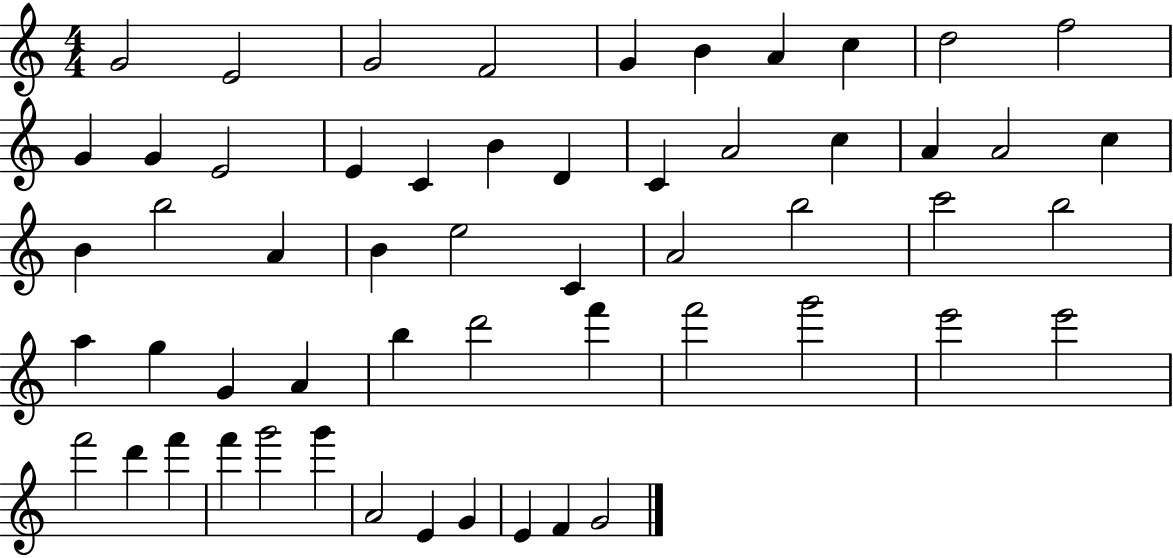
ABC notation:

X:1
T:
M:4/4
L:1/8
K:C
G4 E4 | G4 F4 | G2 B2 A2 c2 | d4 f4 |
G2 G2 E4 | E2 C2 B2 D2 | C2 A4 c2 | A2 A4 c2 |
B2 b4 A2 | B2 e4 C2 | A4 b4 | c'4 b4 |
a2 g2 G2 A2 | b2 d'4 f'2 | f'4 g'4 | e'4 e'4 |
f'4 d'2 f'2 | f'2 g'4 g'2 | A4 E2 G2 | E2 F2 G4 |]